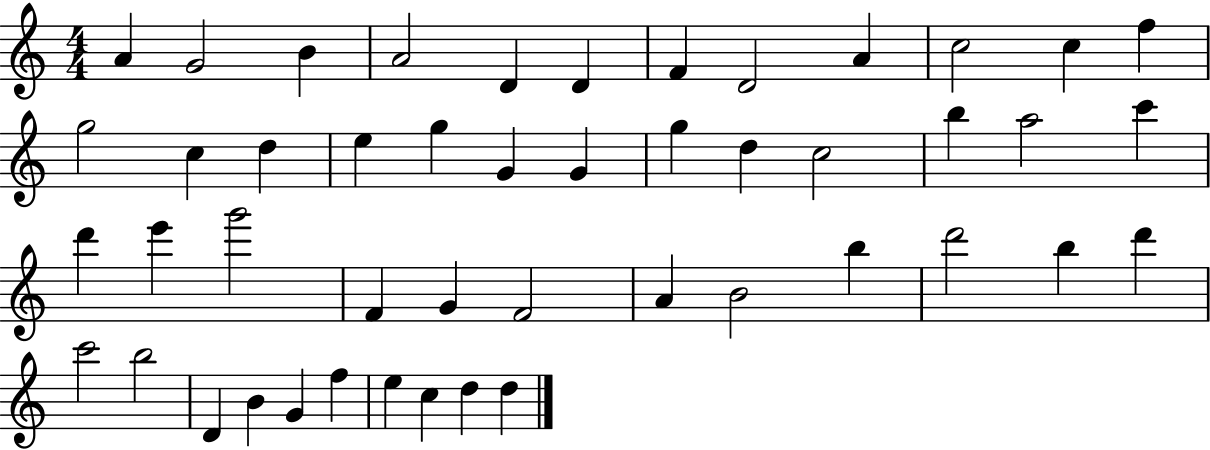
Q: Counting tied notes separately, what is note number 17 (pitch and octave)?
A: G5